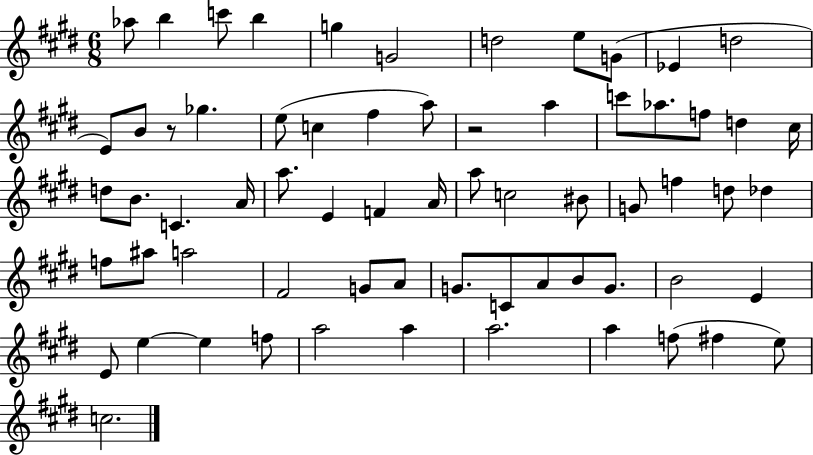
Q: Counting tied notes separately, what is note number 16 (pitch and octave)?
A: C5